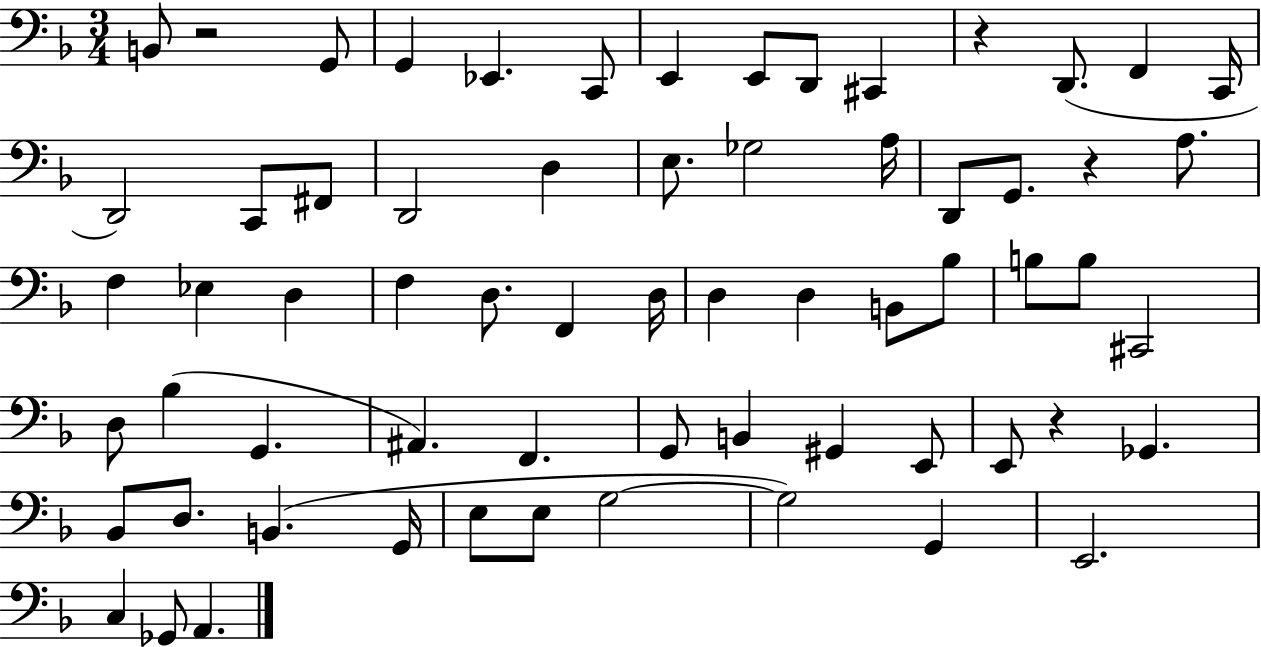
{
  \clef bass
  \numericTimeSignature
  \time 3/4
  \key f \major
  b,8 r2 g,8 | g,4 ees,4. c,8 | e,4 e,8 d,8 cis,4 | r4 d,8.( f,4 c,16 | \break d,2) c,8 fis,8 | d,2 d4 | e8. ges2 a16 | d,8 g,8. r4 a8. | \break f4 ees4 d4 | f4 d8. f,4 d16 | d4 d4 b,8 bes8 | b8 b8 cis,2 | \break d8 bes4( g,4. | ais,4.) f,4. | g,8 b,4 gis,4 e,8 | e,8 r4 ges,4. | \break bes,8 d8. b,4.( g,16 | e8 e8 g2~ | g2) g,4 | e,2. | \break c4 ges,8 a,4. | \bar "|."
}